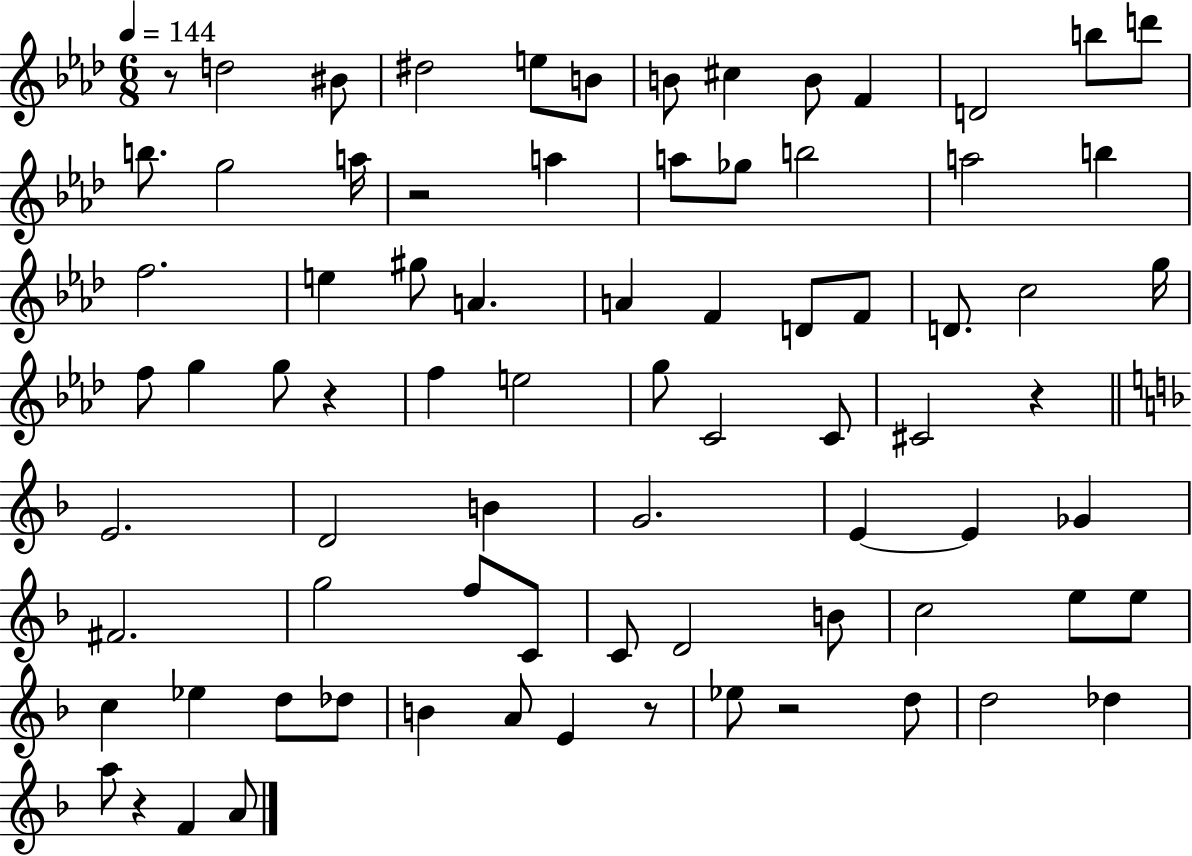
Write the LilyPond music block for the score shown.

{
  \clef treble
  \numericTimeSignature
  \time 6/8
  \key aes \major
  \tempo 4 = 144
  r8 d''2 bis'8 | dis''2 e''8 b'8 | b'8 cis''4 b'8 f'4 | d'2 b''8 d'''8 | \break b''8. g''2 a''16 | r2 a''4 | a''8 ges''8 b''2 | a''2 b''4 | \break f''2. | e''4 gis''8 a'4. | a'4 f'4 d'8 f'8 | d'8. c''2 g''16 | \break f''8 g''4 g''8 r4 | f''4 e''2 | g''8 c'2 c'8 | cis'2 r4 | \break \bar "||" \break \key f \major e'2. | d'2 b'4 | g'2. | e'4~ e'4 ges'4 | \break fis'2. | g''2 f''8 c'8 | c'8 d'2 b'8 | c''2 e''8 e''8 | \break c''4 ees''4 d''8 des''8 | b'4 a'8 e'4 r8 | ees''8 r2 d''8 | d''2 des''4 | \break a''8 r4 f'4 a'8 | \bar "|."
}